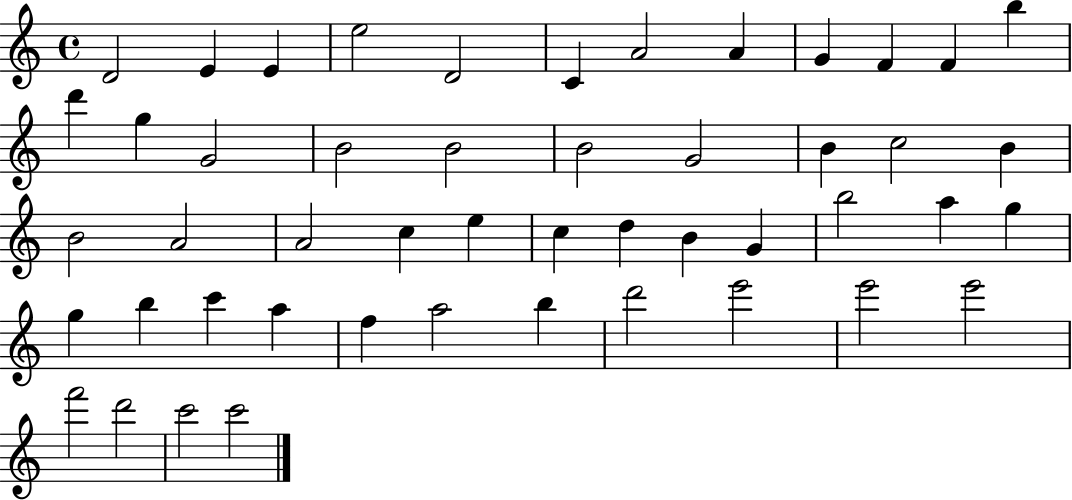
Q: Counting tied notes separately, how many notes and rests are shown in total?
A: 49